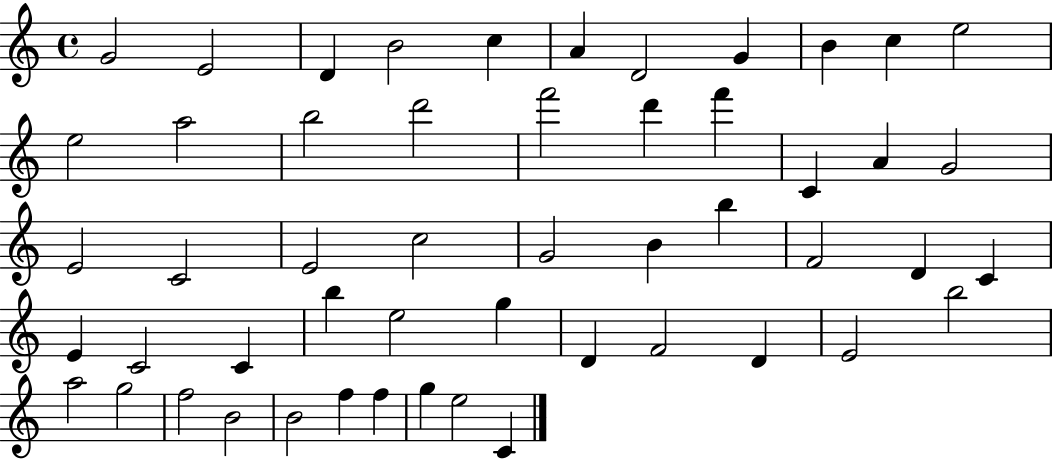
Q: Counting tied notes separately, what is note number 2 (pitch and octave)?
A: E4